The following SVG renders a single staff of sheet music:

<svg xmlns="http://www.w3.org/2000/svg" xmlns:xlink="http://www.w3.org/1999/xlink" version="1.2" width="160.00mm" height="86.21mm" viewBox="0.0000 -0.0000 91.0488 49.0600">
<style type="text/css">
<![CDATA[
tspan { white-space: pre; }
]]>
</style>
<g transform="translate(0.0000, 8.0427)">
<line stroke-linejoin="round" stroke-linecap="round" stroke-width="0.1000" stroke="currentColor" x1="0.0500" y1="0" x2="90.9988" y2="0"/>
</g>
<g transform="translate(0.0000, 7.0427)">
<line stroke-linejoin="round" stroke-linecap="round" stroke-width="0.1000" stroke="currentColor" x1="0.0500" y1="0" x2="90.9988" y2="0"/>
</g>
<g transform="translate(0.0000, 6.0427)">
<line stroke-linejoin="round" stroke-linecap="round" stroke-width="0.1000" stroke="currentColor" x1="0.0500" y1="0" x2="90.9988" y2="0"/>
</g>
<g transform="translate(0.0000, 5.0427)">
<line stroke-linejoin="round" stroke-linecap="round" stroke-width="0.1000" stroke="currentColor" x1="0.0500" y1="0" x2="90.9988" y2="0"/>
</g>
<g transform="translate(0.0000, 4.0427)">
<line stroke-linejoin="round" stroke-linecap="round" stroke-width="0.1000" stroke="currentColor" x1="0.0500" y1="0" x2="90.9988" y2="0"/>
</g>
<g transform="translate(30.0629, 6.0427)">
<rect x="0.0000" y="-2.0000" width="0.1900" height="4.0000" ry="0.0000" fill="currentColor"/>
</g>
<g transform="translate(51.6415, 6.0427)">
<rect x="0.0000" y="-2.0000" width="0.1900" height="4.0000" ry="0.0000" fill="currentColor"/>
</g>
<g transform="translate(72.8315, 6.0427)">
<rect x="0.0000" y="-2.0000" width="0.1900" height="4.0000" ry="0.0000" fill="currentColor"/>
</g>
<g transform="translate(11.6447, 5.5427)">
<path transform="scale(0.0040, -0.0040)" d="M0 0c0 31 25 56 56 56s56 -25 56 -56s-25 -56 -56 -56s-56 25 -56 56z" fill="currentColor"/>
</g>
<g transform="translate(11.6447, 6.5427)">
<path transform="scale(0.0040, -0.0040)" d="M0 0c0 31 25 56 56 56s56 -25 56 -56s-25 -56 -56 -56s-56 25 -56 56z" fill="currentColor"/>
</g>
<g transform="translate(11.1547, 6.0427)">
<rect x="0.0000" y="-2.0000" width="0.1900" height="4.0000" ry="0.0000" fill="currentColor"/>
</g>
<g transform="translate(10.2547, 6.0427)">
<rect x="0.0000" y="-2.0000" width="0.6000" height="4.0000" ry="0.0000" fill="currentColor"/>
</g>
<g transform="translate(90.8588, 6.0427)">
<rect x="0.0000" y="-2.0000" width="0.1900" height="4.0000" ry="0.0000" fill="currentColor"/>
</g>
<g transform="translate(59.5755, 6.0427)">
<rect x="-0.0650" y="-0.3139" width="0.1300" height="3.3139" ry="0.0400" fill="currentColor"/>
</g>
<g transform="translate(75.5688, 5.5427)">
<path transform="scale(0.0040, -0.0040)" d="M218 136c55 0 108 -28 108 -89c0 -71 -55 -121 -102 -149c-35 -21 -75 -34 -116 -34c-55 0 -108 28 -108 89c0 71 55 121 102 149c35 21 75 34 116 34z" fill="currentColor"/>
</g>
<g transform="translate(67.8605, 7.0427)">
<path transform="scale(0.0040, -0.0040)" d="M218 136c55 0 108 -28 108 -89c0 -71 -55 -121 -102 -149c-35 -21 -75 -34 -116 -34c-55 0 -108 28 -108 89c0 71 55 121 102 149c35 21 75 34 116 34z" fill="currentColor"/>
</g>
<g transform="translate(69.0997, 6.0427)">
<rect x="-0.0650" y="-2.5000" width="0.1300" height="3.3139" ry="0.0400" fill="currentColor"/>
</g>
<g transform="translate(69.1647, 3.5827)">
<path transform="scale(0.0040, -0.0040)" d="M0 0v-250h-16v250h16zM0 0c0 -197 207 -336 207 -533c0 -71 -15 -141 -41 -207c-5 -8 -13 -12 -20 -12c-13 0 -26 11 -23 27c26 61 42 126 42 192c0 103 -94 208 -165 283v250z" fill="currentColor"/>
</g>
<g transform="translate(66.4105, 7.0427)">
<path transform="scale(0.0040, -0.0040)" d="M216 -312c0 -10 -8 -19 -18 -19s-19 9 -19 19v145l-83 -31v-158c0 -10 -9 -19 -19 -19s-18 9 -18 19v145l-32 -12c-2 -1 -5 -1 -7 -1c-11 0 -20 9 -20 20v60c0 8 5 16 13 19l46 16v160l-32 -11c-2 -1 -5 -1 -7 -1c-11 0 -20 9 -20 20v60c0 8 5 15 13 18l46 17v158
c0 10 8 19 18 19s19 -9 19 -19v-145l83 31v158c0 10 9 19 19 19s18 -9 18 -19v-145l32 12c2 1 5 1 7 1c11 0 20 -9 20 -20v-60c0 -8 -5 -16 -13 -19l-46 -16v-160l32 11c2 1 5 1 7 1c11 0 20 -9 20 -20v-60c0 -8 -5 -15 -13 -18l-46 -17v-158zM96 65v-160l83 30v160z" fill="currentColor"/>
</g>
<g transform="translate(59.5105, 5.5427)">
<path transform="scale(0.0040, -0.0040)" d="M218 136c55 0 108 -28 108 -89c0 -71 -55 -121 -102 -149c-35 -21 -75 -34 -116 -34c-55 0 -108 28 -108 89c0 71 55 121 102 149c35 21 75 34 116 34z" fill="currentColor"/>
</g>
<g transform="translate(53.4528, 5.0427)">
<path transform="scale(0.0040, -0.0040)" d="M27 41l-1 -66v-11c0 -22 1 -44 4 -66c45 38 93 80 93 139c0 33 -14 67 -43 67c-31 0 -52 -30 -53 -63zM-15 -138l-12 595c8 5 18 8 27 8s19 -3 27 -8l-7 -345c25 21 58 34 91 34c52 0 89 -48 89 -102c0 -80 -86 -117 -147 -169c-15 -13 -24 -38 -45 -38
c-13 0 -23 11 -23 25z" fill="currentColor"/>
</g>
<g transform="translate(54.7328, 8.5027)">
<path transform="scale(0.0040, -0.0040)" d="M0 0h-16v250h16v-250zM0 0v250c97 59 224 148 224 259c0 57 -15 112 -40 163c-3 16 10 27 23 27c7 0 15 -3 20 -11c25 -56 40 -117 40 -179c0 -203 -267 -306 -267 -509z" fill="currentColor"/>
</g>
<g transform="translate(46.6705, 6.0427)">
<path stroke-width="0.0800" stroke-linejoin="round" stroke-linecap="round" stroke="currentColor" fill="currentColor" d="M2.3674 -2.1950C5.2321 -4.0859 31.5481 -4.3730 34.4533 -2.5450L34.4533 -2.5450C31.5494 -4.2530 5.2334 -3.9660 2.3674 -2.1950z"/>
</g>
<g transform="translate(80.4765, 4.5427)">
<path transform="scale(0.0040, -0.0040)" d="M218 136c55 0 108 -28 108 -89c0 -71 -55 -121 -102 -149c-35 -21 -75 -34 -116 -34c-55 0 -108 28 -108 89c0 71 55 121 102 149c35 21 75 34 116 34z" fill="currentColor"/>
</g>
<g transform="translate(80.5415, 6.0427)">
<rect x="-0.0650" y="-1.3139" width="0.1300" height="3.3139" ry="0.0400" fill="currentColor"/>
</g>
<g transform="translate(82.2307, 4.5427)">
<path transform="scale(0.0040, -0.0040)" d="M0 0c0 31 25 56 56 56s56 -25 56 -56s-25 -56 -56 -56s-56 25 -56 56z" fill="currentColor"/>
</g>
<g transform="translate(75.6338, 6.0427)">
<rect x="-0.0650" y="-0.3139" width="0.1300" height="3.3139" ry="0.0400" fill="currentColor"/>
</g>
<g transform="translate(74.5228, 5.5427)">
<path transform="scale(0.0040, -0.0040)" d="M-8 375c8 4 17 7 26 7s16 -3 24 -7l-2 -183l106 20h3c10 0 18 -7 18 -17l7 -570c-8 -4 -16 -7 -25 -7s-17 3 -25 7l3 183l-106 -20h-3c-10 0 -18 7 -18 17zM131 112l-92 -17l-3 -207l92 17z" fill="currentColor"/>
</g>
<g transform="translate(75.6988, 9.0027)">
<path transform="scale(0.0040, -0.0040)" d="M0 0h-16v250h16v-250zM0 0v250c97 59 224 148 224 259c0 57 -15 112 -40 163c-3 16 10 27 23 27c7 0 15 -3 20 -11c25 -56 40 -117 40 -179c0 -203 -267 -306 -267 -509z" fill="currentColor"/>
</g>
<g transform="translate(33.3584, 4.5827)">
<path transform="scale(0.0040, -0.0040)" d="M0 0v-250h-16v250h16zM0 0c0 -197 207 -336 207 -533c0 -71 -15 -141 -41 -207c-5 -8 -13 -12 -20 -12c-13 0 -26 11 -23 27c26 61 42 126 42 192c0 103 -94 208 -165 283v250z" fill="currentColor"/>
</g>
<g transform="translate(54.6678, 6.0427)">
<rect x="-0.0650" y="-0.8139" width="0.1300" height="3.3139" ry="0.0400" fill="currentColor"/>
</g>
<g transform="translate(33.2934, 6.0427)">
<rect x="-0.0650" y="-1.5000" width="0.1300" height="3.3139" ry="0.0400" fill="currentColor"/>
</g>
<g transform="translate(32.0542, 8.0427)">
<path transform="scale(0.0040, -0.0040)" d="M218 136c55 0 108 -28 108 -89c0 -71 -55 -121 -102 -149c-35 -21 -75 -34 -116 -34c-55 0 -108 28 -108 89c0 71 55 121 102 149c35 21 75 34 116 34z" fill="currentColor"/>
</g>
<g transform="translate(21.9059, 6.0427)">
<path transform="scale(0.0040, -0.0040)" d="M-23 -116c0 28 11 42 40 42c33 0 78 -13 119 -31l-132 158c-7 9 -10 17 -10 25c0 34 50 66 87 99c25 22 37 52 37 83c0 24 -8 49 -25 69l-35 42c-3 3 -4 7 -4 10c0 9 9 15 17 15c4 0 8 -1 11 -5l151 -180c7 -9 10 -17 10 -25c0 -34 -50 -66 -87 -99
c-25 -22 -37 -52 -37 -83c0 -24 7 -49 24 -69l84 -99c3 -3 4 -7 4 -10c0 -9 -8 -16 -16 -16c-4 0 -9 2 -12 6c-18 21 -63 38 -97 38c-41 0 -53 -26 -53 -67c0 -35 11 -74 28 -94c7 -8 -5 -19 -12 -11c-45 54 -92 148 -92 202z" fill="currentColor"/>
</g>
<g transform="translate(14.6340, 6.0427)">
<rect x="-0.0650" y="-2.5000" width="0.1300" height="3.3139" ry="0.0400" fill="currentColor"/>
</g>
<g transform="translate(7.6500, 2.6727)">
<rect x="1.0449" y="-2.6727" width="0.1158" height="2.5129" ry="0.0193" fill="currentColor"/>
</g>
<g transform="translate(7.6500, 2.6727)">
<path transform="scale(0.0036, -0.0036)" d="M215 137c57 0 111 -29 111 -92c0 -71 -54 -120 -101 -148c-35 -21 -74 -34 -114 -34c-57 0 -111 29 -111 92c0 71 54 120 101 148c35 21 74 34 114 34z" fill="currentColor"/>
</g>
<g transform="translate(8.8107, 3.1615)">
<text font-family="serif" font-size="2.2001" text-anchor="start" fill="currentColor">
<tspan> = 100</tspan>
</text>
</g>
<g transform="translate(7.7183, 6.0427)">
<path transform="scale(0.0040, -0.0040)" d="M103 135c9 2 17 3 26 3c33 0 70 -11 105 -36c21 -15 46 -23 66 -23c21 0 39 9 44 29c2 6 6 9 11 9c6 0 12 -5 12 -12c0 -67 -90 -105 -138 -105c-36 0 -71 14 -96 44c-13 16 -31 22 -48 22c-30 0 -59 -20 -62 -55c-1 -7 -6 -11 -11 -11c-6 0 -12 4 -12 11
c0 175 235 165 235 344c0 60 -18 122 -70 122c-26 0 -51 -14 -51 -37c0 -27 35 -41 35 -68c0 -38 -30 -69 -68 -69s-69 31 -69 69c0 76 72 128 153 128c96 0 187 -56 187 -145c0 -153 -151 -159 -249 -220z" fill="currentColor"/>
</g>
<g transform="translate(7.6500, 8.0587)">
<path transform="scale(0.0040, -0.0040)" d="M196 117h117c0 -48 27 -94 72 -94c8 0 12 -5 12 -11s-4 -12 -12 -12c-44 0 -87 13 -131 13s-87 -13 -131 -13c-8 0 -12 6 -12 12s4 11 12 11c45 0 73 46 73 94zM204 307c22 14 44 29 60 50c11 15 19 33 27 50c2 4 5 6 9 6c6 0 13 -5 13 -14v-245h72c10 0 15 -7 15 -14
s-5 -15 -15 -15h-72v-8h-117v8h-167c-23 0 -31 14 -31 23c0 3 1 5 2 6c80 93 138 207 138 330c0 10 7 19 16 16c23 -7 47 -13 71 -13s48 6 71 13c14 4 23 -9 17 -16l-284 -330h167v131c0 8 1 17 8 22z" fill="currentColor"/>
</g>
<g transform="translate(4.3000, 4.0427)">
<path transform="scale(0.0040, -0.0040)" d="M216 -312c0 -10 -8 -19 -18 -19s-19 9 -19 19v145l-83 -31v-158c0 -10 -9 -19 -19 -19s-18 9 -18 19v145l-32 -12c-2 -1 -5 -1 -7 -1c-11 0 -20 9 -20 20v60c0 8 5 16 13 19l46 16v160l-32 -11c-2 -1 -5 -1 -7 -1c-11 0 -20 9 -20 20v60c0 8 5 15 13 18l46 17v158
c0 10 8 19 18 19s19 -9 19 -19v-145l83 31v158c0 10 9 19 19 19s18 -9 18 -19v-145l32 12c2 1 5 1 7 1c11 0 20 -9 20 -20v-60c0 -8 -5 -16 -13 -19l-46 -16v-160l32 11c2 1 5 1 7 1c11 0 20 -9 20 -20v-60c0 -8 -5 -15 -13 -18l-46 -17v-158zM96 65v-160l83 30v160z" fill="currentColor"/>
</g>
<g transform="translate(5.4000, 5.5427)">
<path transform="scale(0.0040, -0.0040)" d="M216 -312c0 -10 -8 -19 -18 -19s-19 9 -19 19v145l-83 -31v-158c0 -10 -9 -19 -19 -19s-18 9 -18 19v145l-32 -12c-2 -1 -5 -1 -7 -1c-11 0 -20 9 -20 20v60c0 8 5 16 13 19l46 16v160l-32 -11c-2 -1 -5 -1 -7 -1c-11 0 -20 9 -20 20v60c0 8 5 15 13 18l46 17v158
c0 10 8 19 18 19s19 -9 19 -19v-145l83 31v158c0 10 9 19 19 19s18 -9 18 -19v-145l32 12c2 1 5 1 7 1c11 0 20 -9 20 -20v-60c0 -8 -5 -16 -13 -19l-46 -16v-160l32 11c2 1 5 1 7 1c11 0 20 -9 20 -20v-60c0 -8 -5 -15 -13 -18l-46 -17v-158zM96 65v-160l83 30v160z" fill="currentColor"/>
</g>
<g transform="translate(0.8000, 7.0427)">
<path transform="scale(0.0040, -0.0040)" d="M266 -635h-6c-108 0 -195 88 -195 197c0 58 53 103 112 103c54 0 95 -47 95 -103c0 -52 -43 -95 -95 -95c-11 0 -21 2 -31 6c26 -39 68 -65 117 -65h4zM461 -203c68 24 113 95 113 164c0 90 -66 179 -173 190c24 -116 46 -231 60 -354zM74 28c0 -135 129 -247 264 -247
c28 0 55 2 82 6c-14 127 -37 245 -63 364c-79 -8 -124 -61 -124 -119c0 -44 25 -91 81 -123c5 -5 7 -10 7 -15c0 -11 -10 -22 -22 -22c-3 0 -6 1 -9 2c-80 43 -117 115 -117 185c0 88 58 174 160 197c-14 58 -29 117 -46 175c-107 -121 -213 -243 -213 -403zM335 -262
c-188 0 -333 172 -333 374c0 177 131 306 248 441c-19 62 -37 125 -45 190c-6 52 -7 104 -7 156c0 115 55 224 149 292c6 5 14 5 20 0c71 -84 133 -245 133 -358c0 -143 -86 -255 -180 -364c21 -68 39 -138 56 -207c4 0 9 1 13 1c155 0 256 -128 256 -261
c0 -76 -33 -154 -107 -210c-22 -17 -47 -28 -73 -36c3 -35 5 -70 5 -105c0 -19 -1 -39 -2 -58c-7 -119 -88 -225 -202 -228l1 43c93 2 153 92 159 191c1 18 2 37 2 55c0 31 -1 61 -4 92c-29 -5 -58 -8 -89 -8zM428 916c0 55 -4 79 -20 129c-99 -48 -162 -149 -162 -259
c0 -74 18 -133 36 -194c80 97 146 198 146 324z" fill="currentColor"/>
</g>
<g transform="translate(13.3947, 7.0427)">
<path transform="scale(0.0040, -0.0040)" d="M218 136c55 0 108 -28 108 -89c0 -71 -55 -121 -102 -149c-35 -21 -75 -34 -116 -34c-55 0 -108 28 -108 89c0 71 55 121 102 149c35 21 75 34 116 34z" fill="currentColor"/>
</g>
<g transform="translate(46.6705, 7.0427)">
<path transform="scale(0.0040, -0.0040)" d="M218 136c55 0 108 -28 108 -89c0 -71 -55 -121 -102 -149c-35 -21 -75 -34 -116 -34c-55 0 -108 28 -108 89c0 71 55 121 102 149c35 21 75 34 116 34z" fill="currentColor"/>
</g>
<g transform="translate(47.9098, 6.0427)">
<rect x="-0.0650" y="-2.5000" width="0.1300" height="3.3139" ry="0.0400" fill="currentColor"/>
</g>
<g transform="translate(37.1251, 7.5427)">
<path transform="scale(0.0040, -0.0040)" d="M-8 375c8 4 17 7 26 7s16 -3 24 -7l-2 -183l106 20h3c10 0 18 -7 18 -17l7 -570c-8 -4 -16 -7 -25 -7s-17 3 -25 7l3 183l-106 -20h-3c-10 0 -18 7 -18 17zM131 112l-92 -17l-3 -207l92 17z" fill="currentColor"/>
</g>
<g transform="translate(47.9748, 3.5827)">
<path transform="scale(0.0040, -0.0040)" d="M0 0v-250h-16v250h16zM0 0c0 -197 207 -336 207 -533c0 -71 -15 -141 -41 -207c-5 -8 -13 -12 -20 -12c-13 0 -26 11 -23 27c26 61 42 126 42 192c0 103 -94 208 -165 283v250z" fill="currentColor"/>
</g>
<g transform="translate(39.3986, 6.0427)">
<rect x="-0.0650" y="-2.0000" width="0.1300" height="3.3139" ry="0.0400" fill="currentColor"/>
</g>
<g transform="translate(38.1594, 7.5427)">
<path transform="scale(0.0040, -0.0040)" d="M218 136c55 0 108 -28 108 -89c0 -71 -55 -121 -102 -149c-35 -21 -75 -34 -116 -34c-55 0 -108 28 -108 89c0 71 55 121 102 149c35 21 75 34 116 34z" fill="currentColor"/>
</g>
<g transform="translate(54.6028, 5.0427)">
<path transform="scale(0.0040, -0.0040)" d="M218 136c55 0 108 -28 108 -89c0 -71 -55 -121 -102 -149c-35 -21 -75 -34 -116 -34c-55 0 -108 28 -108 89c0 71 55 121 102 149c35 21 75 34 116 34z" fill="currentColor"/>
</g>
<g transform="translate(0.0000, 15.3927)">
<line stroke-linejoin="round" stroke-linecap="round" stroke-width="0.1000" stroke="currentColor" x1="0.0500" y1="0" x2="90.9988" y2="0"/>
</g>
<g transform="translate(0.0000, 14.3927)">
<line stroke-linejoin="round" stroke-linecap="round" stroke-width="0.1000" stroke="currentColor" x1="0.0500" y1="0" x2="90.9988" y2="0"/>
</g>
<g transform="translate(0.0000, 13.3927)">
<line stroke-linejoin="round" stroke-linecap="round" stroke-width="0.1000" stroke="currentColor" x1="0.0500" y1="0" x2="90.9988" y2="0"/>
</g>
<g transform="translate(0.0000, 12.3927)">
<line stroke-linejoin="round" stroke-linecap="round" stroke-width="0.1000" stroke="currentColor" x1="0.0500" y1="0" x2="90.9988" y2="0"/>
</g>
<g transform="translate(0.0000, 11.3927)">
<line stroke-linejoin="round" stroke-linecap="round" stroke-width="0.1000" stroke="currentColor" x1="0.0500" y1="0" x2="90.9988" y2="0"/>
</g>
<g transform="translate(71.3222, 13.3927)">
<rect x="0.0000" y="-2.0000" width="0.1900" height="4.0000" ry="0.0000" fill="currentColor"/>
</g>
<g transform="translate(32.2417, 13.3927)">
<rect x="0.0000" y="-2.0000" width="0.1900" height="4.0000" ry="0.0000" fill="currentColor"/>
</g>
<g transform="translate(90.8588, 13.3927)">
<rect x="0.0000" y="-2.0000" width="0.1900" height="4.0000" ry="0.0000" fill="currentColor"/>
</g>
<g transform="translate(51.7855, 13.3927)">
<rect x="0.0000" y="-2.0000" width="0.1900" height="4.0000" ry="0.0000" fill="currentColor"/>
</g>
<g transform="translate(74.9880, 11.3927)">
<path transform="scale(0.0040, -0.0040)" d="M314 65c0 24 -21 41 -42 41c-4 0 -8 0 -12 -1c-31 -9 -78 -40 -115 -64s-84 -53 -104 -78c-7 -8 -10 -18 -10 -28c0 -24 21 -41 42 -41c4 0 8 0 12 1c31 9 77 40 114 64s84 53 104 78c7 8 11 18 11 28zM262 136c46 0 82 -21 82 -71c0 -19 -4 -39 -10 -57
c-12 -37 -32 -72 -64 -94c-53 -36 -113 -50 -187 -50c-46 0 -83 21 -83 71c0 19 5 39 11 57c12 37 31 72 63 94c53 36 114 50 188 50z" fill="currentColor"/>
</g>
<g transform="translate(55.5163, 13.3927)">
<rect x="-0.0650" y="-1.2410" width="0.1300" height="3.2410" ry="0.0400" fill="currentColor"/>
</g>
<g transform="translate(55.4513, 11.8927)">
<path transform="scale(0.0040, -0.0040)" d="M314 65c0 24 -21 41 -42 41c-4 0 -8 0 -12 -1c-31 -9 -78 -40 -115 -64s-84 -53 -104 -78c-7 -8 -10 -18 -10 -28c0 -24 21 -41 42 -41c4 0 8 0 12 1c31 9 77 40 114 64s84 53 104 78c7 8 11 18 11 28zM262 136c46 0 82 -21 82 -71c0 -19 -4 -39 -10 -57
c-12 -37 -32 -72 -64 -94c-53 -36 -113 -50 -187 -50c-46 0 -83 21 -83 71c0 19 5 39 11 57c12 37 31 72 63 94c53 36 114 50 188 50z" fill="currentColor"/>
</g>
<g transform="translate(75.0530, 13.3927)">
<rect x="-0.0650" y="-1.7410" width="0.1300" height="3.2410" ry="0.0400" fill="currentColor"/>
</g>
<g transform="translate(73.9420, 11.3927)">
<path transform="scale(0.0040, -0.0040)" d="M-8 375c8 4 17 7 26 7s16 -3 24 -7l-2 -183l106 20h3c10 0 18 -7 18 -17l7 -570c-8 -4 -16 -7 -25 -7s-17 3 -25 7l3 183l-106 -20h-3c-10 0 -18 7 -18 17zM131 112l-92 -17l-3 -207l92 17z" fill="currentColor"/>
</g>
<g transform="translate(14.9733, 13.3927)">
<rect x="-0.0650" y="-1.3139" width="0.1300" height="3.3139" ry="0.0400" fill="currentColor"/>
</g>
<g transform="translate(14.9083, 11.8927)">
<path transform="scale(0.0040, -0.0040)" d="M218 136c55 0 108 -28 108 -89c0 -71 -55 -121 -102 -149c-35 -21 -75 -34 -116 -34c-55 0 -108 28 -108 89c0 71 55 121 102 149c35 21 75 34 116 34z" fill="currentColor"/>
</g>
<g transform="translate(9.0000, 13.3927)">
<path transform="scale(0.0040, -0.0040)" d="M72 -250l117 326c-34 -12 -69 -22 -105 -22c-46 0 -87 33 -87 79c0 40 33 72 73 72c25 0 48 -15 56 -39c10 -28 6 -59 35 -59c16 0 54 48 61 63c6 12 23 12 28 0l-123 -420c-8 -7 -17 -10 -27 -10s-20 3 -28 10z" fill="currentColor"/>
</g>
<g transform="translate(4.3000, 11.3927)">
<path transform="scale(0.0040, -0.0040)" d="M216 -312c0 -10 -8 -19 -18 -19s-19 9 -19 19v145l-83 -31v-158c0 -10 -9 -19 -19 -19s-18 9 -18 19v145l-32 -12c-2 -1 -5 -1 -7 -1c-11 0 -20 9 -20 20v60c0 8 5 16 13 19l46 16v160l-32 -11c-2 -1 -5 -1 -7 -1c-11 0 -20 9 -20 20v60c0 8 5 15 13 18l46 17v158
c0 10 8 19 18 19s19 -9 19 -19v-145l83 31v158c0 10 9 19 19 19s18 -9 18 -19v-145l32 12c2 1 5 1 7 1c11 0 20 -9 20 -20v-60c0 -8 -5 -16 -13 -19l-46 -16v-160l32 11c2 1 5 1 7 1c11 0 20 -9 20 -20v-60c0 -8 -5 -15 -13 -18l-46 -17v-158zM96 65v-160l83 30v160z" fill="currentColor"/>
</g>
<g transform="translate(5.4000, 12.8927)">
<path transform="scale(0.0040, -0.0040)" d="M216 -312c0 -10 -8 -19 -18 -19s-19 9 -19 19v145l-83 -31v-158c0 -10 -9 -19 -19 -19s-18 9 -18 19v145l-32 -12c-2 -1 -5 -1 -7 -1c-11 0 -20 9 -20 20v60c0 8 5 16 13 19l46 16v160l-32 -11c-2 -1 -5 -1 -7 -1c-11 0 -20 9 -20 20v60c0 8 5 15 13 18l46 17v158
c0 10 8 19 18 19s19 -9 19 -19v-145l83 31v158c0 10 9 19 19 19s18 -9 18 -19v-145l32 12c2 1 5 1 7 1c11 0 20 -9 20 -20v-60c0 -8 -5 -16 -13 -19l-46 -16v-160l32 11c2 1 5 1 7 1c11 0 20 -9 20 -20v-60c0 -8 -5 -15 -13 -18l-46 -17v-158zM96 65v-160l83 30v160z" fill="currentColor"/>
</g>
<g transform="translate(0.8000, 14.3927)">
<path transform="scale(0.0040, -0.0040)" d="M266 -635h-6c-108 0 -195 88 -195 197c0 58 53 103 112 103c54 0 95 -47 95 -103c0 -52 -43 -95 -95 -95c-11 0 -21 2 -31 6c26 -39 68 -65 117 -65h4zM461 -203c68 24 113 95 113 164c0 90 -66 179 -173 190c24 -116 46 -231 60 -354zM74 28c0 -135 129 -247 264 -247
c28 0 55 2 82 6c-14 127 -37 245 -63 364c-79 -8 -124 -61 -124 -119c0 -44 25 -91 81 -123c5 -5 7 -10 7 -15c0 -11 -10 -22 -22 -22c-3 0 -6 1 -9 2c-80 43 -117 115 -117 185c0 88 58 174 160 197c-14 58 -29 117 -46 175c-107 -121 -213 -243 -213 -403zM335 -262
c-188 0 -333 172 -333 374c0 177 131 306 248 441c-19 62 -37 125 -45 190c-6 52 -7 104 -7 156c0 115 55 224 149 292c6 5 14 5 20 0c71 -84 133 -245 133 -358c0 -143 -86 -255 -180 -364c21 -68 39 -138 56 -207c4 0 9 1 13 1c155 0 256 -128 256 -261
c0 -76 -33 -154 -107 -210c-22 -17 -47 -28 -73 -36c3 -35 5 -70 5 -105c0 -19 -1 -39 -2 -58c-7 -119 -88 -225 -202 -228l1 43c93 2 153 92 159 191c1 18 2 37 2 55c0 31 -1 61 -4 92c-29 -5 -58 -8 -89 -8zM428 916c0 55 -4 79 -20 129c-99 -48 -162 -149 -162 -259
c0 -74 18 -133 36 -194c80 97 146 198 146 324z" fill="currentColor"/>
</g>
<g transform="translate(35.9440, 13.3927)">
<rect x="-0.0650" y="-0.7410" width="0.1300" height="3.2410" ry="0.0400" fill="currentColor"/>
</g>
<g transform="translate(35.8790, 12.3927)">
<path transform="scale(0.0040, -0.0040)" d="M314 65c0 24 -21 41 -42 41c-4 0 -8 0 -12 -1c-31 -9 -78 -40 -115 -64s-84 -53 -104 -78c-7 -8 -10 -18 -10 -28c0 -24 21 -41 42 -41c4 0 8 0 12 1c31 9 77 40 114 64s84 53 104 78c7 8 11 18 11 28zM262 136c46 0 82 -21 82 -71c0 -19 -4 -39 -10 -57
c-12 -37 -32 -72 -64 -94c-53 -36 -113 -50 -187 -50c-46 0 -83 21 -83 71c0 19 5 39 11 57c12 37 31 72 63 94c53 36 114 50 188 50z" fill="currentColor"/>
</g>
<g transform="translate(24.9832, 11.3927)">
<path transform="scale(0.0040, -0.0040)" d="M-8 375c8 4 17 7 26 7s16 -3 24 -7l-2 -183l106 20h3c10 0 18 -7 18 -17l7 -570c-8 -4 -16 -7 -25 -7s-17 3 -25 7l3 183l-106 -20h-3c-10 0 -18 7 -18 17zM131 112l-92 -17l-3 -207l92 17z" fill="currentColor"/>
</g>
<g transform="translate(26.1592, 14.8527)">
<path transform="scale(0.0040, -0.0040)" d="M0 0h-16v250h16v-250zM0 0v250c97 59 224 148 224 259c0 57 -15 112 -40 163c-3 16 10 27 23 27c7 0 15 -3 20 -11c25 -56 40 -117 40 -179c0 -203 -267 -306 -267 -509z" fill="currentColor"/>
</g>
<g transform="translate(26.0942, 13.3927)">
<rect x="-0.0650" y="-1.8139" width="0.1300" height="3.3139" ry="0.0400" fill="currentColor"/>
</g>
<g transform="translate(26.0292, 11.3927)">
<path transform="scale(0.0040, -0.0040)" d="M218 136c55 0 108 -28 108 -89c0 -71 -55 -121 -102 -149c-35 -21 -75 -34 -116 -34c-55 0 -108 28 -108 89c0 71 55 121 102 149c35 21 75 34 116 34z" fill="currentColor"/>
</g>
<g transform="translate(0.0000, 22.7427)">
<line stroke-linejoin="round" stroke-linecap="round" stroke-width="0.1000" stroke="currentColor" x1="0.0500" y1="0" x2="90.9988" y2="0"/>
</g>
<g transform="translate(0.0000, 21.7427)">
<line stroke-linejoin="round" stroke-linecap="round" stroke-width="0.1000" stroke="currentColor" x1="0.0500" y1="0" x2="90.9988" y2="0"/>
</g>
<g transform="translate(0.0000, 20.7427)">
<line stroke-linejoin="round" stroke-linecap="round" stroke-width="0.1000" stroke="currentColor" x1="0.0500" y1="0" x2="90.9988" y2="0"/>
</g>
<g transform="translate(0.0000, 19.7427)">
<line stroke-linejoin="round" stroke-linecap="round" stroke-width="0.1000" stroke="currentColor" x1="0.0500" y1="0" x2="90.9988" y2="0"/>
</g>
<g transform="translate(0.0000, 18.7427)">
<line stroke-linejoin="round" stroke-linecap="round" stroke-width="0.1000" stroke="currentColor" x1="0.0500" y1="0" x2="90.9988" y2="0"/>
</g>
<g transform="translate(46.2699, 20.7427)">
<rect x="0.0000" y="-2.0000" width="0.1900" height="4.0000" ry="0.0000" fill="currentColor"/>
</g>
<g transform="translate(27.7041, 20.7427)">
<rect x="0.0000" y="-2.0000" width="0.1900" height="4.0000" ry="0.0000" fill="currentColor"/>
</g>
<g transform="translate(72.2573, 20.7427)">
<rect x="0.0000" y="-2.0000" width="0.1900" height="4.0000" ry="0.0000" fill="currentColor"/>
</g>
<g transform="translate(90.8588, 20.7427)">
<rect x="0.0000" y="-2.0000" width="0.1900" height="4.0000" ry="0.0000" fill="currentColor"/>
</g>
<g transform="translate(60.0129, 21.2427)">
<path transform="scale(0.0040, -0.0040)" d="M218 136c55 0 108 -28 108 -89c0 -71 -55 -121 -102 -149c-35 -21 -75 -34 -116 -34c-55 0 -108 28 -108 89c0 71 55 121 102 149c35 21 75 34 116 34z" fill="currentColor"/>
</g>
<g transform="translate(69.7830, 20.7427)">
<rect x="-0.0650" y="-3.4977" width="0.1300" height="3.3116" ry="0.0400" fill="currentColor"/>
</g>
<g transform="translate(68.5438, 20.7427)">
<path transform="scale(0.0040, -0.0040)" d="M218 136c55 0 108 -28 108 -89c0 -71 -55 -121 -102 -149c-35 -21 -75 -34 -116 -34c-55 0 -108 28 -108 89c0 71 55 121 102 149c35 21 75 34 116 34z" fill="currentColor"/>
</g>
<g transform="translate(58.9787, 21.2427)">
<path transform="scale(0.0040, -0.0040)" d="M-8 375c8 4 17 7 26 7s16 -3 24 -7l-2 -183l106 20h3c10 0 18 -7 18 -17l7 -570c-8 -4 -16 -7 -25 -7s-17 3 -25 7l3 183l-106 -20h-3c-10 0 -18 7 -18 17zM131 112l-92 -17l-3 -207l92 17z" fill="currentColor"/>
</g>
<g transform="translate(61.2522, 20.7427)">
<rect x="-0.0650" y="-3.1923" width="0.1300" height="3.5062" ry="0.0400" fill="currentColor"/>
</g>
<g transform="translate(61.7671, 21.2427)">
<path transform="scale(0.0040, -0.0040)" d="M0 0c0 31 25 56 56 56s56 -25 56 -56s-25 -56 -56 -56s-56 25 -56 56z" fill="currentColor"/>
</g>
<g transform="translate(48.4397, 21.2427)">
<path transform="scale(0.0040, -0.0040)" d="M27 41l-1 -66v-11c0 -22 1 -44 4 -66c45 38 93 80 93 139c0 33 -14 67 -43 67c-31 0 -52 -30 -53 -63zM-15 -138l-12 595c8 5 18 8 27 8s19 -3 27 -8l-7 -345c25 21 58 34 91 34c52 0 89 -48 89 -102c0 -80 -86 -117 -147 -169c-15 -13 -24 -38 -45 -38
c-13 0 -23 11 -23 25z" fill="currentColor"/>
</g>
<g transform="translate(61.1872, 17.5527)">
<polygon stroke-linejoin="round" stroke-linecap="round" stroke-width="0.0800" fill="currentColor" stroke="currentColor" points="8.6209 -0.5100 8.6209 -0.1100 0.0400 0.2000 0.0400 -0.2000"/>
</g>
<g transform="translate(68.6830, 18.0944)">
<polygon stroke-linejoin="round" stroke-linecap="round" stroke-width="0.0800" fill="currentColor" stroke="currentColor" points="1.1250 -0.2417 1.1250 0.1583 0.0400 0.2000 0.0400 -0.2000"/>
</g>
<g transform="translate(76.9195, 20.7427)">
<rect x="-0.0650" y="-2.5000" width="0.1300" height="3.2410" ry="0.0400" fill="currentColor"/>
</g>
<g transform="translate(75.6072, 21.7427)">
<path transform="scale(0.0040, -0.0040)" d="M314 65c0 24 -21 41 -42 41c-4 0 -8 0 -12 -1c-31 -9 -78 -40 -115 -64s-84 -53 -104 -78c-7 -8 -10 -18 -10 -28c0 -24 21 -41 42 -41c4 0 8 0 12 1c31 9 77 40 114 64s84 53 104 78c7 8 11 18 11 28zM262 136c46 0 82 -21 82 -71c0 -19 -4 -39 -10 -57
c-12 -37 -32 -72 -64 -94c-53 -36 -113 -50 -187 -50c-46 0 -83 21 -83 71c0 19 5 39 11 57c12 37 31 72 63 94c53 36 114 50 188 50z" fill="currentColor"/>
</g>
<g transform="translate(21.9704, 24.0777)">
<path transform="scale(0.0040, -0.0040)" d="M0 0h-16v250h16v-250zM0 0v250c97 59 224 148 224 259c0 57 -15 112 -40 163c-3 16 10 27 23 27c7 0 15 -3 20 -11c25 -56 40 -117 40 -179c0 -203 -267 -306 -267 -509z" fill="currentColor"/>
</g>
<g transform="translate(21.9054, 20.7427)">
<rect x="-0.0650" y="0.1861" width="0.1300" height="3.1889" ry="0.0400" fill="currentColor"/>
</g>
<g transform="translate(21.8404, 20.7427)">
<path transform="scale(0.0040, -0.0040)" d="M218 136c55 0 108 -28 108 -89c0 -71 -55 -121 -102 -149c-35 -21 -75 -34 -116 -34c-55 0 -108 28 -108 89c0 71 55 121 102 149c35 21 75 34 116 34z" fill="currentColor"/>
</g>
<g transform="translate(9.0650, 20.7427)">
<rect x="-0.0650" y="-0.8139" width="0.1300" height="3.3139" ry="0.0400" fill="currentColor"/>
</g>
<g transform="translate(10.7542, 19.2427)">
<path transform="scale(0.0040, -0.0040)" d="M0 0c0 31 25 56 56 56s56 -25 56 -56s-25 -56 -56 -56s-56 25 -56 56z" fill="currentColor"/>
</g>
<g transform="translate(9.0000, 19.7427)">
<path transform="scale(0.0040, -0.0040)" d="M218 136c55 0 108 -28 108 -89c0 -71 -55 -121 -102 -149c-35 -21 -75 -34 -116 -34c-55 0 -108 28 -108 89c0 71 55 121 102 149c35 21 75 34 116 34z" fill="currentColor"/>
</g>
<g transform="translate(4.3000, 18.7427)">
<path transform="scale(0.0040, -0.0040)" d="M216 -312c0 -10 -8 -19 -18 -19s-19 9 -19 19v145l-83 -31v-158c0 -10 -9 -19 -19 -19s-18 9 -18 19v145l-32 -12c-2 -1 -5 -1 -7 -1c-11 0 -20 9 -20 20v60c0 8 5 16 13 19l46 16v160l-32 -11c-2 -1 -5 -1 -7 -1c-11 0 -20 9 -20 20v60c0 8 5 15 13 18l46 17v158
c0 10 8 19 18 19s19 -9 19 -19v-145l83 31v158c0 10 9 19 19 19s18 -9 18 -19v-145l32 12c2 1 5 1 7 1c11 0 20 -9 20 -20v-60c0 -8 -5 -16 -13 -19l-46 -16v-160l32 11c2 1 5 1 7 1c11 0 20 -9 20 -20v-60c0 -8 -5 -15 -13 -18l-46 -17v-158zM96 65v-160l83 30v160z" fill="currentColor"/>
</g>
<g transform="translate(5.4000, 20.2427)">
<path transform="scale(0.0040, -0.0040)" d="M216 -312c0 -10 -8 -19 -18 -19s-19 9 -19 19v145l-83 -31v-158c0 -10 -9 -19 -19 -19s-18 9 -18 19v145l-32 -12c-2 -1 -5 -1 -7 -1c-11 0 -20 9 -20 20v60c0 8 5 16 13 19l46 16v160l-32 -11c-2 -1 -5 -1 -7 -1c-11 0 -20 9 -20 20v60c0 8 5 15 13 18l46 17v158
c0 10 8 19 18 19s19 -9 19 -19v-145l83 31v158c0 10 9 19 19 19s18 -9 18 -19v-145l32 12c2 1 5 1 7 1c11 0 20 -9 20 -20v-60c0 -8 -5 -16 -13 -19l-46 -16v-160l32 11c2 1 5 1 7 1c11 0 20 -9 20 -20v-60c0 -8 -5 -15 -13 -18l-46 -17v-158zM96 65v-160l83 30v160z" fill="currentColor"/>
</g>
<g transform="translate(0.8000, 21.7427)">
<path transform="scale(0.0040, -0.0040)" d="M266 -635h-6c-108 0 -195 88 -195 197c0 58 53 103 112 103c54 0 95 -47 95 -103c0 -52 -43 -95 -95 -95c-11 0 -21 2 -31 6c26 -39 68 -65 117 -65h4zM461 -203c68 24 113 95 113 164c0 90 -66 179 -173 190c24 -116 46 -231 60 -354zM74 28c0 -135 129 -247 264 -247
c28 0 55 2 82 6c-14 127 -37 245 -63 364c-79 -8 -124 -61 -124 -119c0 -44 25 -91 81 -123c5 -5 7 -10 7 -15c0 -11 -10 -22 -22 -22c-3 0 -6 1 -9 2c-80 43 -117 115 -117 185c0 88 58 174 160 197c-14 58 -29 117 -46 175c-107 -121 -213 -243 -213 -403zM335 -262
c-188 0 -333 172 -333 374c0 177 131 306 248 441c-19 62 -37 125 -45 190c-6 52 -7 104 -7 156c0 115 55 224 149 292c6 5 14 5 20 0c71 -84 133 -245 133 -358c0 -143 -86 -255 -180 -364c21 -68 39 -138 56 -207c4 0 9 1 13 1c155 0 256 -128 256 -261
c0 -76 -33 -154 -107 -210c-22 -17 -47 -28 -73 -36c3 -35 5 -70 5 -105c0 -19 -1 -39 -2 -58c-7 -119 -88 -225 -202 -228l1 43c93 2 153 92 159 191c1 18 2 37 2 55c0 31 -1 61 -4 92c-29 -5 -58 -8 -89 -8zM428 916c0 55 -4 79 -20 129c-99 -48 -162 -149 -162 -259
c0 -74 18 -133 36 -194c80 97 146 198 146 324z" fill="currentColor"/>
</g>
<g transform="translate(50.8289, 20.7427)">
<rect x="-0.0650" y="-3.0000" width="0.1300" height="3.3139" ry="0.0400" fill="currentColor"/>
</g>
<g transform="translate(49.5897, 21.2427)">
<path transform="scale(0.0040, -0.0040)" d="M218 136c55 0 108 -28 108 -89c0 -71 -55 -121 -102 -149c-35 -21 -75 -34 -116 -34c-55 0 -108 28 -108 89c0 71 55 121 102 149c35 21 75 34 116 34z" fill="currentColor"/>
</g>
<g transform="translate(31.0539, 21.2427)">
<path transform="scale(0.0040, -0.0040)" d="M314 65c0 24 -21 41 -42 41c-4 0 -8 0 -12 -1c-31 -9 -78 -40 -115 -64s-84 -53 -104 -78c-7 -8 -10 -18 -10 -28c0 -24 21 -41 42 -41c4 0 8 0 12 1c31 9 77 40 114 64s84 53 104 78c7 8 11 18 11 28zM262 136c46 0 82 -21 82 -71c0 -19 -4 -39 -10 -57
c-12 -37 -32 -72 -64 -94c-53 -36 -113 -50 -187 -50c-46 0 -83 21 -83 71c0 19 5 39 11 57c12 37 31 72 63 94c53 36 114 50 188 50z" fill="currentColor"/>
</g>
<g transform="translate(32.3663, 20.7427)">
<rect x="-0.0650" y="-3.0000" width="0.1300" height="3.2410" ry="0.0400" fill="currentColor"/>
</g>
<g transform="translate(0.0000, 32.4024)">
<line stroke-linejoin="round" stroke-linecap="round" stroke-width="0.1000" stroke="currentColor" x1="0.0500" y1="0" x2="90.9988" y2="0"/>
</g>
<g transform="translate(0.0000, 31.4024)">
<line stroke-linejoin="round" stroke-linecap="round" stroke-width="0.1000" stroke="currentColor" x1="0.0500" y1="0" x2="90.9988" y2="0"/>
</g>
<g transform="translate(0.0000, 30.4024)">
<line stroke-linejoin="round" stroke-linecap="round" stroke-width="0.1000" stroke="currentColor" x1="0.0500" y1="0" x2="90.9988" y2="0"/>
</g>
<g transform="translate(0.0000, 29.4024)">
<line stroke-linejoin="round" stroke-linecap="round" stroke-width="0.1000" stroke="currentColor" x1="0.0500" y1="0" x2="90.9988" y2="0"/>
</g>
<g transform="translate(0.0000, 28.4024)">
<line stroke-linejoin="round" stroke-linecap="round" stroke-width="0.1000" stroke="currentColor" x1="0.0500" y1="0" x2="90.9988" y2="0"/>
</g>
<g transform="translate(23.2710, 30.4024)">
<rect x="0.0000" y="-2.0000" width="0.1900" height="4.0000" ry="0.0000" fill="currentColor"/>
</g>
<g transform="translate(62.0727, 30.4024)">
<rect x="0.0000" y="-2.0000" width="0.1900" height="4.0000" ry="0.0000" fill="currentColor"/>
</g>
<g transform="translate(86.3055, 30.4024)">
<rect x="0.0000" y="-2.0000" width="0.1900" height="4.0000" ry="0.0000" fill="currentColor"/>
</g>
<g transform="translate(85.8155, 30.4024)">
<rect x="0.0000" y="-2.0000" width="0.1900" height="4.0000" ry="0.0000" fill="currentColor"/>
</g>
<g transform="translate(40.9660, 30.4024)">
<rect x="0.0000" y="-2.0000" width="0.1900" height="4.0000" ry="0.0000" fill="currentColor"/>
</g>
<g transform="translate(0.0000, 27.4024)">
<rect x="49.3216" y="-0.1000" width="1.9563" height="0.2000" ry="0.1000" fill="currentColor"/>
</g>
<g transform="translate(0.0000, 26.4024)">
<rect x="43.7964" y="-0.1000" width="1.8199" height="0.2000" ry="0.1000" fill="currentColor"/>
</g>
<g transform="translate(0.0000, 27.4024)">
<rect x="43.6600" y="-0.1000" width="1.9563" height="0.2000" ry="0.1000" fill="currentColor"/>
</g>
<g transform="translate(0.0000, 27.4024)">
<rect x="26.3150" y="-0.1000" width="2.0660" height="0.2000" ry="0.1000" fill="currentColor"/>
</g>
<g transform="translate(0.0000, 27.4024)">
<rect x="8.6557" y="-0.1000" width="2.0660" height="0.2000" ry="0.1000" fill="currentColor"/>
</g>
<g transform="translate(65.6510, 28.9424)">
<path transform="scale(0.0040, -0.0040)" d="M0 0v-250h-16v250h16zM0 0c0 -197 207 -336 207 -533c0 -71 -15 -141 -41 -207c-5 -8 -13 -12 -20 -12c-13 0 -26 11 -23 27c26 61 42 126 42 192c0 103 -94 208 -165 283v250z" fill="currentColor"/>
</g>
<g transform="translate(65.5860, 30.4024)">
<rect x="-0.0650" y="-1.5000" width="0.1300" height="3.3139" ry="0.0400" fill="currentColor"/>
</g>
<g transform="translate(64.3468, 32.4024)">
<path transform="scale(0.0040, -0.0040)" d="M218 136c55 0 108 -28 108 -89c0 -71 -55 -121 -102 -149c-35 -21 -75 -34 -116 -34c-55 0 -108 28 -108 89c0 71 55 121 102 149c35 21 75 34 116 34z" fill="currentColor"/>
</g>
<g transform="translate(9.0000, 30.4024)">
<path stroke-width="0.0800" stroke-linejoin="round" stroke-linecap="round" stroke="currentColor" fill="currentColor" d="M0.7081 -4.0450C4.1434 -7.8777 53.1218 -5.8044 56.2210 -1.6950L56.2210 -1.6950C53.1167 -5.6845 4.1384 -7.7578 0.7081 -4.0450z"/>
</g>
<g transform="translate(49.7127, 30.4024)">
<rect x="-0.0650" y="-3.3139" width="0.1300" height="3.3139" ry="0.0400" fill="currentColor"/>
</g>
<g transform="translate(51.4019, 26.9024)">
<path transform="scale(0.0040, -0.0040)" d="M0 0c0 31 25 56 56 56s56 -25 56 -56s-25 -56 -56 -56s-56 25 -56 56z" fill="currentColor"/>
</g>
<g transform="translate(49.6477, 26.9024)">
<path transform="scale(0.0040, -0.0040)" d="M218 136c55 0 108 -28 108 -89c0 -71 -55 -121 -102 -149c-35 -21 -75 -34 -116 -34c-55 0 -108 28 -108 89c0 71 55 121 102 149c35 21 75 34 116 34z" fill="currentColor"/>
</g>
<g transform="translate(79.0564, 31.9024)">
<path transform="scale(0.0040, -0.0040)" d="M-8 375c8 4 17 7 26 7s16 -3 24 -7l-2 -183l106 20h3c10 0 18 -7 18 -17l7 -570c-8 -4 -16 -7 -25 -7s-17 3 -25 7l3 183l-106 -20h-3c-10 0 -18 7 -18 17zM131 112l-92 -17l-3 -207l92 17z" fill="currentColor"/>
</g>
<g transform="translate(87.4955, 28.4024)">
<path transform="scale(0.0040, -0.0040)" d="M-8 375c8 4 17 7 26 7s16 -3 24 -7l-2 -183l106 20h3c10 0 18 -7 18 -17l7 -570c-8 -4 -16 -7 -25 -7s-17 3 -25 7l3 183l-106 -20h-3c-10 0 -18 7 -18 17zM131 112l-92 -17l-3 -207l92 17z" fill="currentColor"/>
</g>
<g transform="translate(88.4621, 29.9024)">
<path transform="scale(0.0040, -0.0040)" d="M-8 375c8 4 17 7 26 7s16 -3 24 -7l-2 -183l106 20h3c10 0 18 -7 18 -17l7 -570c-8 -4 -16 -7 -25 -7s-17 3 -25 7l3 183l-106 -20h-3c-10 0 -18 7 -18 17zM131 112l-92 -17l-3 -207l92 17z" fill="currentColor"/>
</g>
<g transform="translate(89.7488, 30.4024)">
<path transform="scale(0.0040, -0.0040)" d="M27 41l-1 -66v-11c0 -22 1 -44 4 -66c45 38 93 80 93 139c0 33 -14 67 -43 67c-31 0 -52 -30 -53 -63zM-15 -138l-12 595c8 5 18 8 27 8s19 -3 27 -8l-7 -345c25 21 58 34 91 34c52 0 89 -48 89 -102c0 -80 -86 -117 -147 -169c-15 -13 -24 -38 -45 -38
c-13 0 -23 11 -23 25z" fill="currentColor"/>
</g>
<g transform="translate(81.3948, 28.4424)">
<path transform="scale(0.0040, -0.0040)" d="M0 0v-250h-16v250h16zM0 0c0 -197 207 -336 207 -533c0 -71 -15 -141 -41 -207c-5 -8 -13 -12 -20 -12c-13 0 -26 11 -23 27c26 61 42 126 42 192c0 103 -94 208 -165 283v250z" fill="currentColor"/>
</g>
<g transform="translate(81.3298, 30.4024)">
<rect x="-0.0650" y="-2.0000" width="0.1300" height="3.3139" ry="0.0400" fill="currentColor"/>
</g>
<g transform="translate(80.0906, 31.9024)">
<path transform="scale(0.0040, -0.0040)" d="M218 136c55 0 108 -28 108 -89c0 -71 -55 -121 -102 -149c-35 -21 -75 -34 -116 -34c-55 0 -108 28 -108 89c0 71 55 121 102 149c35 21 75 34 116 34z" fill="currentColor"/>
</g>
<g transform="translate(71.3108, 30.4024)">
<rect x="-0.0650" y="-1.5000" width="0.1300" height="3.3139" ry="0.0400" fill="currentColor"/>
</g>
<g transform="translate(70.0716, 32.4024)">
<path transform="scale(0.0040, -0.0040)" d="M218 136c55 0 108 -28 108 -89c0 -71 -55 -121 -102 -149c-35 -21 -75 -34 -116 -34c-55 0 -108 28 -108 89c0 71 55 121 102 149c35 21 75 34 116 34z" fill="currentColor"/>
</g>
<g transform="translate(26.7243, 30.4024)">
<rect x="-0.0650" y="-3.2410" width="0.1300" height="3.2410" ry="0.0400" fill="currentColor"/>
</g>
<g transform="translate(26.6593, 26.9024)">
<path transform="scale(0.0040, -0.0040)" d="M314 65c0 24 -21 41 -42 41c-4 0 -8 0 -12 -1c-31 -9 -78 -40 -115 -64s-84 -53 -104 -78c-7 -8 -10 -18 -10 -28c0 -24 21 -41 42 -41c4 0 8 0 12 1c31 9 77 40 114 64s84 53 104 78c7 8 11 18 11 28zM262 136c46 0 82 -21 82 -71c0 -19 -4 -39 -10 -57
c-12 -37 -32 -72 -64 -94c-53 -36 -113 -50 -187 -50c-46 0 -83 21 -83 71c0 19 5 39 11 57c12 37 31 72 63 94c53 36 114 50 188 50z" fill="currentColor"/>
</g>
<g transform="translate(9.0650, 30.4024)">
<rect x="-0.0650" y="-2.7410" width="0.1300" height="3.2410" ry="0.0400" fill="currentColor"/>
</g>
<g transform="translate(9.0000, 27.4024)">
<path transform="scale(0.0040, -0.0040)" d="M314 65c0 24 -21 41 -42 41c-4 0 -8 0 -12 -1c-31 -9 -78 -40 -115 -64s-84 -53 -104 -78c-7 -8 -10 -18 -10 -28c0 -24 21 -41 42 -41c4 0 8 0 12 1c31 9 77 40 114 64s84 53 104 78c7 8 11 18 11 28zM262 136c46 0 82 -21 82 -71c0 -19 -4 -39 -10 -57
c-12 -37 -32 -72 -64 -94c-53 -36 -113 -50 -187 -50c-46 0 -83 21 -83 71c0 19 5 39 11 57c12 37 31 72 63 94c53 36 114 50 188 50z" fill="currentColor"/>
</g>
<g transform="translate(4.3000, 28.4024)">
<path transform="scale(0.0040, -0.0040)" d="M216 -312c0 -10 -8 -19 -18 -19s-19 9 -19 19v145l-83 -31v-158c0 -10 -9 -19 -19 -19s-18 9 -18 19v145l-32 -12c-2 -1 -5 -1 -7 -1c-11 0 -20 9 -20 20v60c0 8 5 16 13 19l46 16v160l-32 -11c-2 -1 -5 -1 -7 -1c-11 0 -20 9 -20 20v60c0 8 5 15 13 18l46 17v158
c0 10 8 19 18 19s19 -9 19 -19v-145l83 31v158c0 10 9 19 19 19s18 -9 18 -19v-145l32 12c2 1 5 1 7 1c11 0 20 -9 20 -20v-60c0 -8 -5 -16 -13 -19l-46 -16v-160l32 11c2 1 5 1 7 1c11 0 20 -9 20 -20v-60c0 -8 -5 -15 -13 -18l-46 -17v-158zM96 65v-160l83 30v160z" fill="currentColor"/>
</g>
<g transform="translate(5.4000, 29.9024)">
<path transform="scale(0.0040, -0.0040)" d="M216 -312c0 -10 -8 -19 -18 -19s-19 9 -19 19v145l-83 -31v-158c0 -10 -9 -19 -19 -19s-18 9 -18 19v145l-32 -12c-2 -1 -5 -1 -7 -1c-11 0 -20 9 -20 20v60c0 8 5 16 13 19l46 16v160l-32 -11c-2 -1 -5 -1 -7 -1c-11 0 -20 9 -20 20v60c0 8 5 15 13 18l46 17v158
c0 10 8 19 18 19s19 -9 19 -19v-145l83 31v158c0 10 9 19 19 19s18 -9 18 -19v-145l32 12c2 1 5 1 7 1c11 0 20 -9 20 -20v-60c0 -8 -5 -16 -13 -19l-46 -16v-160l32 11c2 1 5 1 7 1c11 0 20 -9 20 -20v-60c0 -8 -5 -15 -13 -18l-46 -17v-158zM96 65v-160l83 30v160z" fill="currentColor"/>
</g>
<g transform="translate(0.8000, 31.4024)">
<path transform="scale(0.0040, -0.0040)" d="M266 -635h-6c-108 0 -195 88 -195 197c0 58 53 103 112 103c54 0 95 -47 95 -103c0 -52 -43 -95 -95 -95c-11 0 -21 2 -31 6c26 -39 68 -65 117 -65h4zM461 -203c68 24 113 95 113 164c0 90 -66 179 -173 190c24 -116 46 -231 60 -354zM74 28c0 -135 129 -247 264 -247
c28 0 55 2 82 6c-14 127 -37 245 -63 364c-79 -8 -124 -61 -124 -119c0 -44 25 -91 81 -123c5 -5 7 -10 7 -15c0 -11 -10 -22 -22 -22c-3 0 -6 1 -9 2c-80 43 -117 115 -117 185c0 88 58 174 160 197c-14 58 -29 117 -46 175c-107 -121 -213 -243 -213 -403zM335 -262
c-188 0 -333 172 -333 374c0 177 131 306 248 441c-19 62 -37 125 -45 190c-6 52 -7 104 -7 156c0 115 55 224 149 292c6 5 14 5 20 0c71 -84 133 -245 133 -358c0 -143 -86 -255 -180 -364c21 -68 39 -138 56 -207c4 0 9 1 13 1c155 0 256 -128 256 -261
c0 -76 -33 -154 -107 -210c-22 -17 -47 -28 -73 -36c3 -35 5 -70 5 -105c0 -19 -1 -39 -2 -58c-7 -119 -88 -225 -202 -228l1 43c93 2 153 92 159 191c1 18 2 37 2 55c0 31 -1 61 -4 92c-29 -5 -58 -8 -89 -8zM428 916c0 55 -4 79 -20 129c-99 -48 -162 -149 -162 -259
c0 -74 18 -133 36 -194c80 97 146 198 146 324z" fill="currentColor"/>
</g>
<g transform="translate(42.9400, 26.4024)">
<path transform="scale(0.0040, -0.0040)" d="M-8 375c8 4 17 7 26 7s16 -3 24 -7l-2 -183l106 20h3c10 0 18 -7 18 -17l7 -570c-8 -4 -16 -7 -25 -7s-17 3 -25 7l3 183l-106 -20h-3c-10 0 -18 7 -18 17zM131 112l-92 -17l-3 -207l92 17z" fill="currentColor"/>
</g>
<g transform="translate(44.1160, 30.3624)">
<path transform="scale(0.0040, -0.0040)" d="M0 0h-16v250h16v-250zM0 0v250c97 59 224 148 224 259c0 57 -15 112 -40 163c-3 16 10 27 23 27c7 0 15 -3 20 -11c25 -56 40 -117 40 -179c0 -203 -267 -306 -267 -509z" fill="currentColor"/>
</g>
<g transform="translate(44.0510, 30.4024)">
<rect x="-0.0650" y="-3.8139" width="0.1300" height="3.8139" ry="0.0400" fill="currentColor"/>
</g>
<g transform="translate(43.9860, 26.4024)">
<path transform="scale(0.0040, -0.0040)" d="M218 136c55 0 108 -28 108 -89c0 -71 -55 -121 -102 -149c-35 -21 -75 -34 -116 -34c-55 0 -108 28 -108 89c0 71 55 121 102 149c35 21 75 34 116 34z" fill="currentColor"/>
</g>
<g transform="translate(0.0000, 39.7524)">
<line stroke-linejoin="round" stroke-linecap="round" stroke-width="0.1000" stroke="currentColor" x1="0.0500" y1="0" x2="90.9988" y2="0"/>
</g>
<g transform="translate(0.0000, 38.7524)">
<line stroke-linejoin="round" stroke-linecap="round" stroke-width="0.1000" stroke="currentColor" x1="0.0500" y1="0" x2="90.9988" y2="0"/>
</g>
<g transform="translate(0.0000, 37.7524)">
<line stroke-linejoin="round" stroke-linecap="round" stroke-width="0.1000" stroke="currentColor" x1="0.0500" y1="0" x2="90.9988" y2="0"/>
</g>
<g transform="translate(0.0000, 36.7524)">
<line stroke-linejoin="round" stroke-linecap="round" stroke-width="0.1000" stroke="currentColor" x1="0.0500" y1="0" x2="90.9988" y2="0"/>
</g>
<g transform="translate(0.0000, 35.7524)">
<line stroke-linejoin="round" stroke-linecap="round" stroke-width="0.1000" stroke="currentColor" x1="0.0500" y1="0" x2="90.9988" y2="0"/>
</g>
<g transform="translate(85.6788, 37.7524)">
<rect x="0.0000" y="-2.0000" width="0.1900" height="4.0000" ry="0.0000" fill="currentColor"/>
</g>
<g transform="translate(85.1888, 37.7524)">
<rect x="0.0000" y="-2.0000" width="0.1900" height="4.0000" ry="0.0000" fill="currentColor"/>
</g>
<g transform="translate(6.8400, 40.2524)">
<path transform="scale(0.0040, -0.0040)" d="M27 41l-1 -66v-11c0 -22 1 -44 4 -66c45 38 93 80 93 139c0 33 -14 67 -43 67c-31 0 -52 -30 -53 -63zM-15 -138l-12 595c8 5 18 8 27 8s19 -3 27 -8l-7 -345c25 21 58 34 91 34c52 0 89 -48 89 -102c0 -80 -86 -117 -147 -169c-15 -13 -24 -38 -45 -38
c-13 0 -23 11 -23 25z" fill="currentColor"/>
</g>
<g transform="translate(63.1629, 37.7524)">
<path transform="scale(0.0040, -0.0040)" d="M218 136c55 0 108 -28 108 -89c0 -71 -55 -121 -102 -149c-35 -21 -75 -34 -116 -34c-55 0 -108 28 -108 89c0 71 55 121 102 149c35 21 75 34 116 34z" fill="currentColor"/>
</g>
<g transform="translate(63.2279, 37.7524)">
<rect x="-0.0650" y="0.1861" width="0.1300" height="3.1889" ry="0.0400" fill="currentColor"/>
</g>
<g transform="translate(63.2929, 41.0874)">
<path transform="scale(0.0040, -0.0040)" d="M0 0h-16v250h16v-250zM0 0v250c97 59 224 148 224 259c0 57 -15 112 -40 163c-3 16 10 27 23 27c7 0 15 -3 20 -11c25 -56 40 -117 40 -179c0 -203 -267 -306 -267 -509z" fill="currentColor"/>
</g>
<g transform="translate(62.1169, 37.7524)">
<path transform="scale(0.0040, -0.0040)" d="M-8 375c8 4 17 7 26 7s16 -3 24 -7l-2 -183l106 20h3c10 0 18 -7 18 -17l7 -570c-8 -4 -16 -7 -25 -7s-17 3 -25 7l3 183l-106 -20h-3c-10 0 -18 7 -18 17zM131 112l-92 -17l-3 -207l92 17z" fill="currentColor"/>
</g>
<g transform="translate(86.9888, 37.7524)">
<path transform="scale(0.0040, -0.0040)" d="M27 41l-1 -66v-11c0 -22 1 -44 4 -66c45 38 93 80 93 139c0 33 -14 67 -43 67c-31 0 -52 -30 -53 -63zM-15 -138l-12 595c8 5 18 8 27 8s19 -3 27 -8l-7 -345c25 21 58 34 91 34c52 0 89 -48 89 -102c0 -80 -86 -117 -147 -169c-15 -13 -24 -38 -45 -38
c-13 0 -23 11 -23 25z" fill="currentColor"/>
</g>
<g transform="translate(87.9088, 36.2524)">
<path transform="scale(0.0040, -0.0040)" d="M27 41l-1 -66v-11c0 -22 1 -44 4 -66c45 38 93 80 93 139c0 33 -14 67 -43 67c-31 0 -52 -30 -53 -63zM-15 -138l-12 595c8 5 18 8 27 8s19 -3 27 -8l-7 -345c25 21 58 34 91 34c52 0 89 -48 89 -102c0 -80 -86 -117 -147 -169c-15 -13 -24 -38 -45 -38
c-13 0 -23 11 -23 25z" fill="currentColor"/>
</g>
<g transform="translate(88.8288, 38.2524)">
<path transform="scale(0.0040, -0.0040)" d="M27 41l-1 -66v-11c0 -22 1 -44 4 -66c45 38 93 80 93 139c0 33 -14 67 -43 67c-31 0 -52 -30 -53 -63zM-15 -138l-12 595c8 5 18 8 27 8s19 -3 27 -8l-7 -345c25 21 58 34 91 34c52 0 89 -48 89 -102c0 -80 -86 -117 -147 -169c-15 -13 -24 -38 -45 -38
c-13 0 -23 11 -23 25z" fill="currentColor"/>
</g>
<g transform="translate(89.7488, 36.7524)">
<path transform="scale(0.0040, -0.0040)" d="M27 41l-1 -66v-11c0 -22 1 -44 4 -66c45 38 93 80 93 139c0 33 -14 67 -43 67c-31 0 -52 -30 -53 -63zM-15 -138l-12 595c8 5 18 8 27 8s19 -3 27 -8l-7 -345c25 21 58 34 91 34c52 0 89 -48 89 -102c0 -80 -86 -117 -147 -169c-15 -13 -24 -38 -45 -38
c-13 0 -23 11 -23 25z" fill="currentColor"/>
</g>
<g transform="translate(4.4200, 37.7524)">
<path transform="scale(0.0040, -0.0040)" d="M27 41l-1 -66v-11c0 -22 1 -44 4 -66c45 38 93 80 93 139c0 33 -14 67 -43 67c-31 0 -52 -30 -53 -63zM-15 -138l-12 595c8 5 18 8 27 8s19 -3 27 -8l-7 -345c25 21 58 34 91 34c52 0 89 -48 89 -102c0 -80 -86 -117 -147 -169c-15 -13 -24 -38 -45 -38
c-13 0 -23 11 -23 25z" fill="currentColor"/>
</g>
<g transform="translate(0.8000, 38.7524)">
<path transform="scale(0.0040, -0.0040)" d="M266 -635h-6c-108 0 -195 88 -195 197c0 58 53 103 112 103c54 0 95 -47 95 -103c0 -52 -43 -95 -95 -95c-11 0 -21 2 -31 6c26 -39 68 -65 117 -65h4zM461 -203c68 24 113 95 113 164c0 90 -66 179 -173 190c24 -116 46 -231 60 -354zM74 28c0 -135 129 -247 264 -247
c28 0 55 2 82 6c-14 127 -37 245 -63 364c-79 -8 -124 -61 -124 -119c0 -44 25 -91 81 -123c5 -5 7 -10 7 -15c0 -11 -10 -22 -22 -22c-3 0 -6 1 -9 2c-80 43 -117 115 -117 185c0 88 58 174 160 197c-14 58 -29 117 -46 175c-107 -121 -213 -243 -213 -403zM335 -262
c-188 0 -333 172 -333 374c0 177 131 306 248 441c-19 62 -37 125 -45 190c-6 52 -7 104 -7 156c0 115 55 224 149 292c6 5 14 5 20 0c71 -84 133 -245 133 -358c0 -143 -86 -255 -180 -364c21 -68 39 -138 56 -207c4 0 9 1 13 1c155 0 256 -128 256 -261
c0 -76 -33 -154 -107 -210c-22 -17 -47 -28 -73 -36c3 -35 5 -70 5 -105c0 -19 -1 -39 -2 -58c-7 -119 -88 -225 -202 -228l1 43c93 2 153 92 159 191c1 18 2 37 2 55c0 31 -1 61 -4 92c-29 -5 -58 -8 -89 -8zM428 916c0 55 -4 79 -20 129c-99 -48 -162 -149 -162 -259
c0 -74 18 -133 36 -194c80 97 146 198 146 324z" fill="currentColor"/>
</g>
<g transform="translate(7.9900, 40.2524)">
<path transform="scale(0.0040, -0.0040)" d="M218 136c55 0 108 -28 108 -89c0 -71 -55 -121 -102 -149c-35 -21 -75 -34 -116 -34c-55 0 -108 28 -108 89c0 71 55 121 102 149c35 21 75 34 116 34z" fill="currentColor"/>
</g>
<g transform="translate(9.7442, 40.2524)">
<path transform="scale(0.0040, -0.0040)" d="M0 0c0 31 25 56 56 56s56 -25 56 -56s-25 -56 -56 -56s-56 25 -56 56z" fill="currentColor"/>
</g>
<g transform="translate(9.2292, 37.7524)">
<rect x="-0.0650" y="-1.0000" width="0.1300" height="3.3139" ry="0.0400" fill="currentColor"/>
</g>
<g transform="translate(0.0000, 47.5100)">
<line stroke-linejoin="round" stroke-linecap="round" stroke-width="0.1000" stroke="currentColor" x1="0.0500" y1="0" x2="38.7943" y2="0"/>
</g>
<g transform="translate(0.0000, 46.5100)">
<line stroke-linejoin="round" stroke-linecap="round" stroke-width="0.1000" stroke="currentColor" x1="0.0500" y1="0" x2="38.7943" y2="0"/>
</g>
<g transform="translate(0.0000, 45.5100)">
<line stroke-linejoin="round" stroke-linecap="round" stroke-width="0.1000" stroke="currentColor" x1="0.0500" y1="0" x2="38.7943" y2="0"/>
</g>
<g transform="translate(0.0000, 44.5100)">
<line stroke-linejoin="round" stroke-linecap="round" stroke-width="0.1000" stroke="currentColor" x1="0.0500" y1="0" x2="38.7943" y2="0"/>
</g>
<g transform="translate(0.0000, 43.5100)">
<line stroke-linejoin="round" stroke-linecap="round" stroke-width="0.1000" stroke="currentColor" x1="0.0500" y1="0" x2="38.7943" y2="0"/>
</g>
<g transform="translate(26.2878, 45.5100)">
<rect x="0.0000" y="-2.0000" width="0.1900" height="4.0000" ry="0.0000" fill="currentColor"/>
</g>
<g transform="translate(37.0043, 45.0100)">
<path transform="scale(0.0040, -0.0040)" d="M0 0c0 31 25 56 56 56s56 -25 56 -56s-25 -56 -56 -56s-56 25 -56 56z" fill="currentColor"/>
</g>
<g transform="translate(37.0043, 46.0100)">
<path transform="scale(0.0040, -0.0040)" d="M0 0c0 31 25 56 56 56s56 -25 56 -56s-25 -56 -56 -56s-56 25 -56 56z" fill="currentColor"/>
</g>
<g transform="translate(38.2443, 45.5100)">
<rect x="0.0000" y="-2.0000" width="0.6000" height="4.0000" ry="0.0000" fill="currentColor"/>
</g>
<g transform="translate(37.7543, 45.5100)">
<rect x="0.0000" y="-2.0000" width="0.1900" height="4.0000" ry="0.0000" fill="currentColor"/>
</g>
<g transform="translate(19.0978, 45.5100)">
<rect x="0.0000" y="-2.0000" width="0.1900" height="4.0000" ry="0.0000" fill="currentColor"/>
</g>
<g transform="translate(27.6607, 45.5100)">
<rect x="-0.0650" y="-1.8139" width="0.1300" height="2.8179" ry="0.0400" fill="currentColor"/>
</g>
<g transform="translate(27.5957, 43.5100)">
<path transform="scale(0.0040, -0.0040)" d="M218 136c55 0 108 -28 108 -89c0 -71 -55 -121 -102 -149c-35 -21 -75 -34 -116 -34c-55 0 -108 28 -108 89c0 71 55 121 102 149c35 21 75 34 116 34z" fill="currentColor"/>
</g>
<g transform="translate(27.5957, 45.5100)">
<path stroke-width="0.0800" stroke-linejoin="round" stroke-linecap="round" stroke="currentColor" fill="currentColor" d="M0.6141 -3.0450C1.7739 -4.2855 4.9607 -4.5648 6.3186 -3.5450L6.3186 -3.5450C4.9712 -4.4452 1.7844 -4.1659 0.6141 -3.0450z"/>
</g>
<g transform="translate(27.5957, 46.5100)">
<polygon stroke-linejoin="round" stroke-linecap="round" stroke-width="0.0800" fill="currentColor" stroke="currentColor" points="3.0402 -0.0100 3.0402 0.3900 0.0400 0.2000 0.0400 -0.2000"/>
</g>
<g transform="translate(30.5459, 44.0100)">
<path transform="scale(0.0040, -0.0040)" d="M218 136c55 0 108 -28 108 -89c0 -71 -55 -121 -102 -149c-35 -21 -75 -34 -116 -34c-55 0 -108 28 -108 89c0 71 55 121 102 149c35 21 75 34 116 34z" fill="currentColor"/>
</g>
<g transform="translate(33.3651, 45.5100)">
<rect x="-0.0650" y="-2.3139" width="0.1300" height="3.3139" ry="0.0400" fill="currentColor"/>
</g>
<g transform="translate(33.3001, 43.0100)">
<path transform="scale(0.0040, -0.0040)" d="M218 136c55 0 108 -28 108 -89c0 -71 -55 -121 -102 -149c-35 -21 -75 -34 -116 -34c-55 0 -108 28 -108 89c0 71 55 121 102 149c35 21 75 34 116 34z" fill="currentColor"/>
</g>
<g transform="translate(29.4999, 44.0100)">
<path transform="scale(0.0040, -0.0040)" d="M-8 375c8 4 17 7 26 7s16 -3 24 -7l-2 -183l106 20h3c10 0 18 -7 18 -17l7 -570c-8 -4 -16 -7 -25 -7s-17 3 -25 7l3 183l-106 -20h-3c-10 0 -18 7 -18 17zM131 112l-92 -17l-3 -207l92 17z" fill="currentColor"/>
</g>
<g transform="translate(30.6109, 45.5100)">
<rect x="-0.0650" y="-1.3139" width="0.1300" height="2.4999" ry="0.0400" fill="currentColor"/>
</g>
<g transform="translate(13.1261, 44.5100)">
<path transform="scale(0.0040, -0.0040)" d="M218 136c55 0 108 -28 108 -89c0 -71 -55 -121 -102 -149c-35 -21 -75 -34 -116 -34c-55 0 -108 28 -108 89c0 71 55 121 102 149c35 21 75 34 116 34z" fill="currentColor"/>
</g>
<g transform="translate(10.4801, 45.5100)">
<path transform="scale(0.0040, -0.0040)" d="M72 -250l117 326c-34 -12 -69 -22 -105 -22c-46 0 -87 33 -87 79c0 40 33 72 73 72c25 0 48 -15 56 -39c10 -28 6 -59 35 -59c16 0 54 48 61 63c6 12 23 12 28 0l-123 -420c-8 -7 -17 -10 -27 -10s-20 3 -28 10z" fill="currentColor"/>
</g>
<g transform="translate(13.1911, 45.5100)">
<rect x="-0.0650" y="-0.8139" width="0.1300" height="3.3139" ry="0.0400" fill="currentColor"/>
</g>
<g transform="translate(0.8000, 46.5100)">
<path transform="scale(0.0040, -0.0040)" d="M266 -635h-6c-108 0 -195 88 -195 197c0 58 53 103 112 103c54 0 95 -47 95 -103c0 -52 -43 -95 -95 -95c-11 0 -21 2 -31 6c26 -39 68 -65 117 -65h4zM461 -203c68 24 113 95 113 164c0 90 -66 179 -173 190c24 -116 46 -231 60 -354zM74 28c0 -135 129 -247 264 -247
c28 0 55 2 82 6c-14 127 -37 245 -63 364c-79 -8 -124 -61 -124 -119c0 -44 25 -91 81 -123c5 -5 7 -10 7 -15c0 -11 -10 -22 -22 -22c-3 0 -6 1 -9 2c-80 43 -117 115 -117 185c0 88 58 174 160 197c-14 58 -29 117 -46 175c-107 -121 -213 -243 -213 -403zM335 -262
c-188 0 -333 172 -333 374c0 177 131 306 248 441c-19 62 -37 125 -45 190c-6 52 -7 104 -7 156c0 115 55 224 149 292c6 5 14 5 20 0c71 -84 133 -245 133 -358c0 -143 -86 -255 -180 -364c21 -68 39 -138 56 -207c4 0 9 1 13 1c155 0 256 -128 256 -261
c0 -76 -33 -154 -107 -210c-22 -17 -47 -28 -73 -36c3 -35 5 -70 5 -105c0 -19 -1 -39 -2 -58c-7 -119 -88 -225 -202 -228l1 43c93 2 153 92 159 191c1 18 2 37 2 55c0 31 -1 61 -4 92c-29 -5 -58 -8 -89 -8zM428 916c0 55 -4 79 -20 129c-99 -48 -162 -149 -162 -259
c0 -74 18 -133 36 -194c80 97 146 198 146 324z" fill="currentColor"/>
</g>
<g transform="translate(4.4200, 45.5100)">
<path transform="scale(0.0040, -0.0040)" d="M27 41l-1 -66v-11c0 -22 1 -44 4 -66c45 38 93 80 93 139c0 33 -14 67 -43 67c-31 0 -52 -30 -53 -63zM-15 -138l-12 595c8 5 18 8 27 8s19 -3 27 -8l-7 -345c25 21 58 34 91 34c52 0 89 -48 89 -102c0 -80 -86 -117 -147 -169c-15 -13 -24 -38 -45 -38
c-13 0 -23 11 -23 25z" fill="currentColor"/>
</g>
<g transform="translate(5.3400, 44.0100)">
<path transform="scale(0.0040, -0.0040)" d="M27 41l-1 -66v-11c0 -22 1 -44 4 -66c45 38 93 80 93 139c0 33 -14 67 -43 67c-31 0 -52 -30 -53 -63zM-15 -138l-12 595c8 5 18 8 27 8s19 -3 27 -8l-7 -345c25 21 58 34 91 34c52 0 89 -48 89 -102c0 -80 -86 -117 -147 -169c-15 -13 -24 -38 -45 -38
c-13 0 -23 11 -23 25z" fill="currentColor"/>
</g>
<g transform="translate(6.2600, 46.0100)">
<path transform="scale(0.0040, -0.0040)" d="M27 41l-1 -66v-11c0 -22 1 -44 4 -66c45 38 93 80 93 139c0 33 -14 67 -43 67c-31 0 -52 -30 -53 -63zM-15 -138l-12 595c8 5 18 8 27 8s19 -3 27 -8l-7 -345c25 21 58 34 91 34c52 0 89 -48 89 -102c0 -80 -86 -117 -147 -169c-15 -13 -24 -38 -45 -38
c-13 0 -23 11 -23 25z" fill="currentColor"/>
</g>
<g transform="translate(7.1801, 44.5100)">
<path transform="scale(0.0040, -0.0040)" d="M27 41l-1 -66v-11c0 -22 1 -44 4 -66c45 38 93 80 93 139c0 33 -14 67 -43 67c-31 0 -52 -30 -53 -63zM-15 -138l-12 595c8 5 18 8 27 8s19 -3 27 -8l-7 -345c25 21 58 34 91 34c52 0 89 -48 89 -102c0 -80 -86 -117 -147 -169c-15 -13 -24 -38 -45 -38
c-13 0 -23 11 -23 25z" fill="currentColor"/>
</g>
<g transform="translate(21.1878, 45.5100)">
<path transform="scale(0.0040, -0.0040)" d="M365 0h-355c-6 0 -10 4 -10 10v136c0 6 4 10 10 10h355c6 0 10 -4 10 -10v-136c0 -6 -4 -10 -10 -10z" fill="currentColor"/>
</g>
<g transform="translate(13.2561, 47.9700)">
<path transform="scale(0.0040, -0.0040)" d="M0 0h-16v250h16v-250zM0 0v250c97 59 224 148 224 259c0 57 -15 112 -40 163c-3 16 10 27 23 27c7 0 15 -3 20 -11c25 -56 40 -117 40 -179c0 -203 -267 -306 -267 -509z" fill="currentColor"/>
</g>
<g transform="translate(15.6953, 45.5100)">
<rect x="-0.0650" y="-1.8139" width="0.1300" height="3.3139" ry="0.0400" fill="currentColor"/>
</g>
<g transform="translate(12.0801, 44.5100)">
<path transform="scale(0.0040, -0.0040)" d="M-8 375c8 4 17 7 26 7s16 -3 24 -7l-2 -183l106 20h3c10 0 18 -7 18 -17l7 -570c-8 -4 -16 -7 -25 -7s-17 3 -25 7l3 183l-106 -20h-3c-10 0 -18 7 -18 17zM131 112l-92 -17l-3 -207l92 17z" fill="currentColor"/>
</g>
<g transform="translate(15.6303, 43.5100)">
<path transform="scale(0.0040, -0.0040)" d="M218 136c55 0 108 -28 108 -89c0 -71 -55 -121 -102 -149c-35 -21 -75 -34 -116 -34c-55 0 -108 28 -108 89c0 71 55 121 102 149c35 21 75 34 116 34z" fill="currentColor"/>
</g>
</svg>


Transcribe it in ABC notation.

X:1
T:
M:2/4
L:1/8
Q:1/4=100
K:D
|: G2 z2 | E =F2 (G | _d c2 ^G | =c e3) |
z e2 =f | d4 | e4 | =f4 |
d3 B | A4 | _A2 =A3/2 B/2 | G4 |
(a4 | b4 | =c' b3 | E) E2 =F ||
K:F
_D3 =B ||
K:Fm
z =d f2 | z4 | (f =e g2) :|